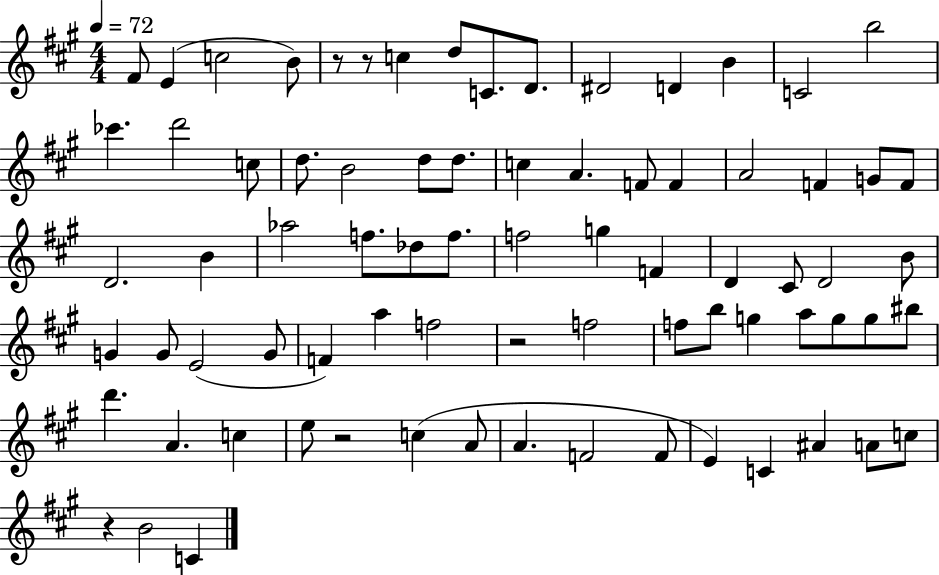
{
  \clef treble
  \numericTimeSignature
  \time 4/4
  \key a \major
  \tempo 4 = 72
  fis'8 e'4( c''2 b'8) | r8 r8 c''4 d''8 c'8. d'8. | dis'2 d'4 b'4 | c'2 b''2 | \break ces'''4. d'''2 c''8 | d''8. b'2 d''8 d''8. | c''4 a'4. f'8 f'4 | a'2 f'4 g'8 f'8 | \break d'2. b'4 | aes''2 f''8. des''8 f''8. | f''2 g''4 f'4 | d'4 cis'8 d'2 b'8 | \break g'4 g'8 e'2( g'8 | f'4) a''4 f''2 | r2 f''2 | f''8 b''8 g''4 a''8 g''8 g''8 bis''8 | \break d'''4. a'4. c''4 | e''8 r2 c''4( a'8 | a'4. f'2 f'8 | e'4) c'4 ais'4 a'8 c''8 | \break r4 b'2 c'4 | \bar "|."
}